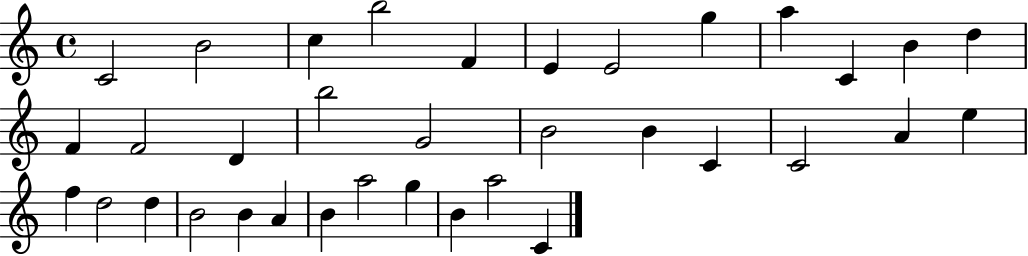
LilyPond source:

{
  \clef treble
  \time 4/4
  \defaultTimeSignature
  \key c \major
  c'2 b'2 | c''4 b''2 f'4 | e'4 e'2 g''4 | a''4 c'4 b'4 d''4 | \break f'4 f'2 d'4 | b''2 g'2 | b'2 b'4 c'4 | c'2 a'4 e''4 | \break f''4 d''2 d''4 | b'2 b'4 a'4 | b'4 a''2 g''4 | b'4 a''2 c'4 | \break \bar "|."
}